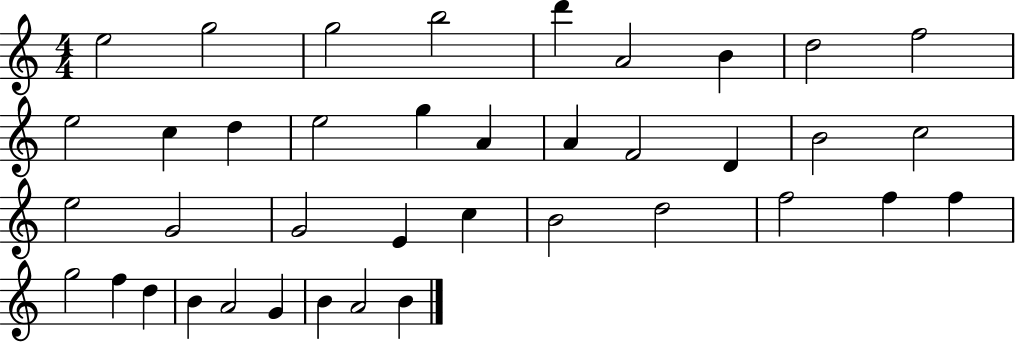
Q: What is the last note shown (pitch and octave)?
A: B4